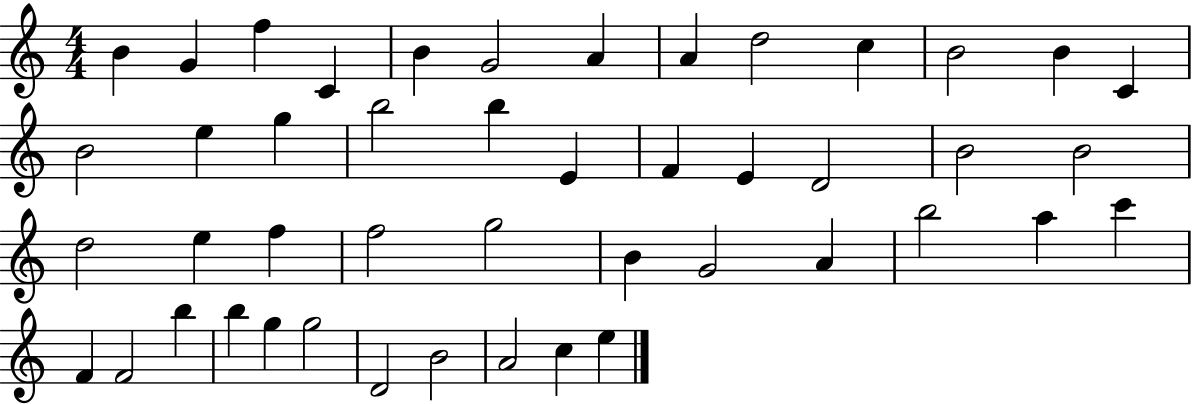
{
  \clef treble
  \numericTimeSignature
  \time 4/4
  \key c \major
  b'4 g'4 f''4 c'4 | b'4 g'2 a'4 | a'4 d''2 c''4 | b'2 b'4 c'4 | \break b'2 e''4 g''4 | b''2 b''4 e'4 | f'4 e'4 d'2 | b'2 b'2 | \break d''2 e''4 f''4 | f''2 g''2 | b'4 g'2 a'4 | b''2 a''4 c'''4 | \break f'4 f'2 b''4 | b''4 g''4 g''2 | d'2 b'2 | a'2 c''4 e''4 | \break \bar "|."
}